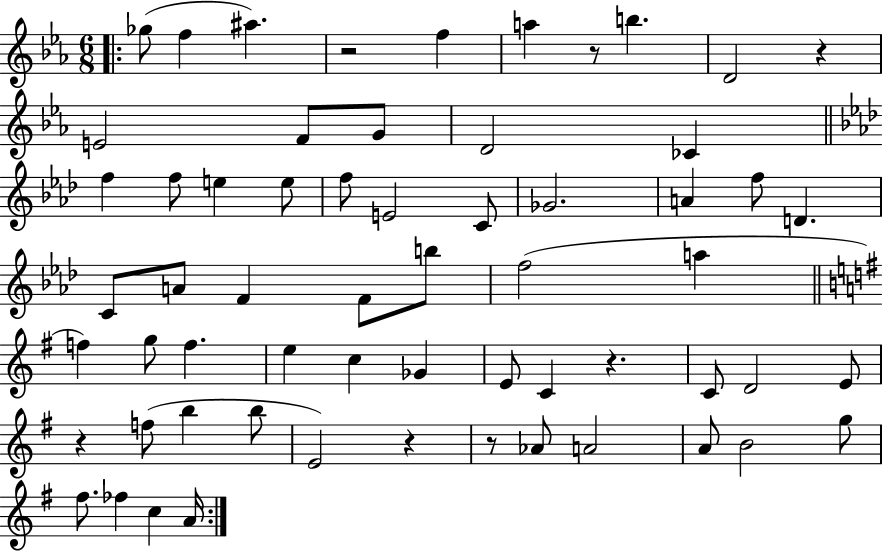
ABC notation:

X:1
T:
M:6/8
L:1/8
K:Eb
|: (_g f2 ^a3) | z4 f2 | =a2 z =b3 | D4 z2 |
=E4 F G | D4 _C2 ||
K:Fm
f2 f =e2 =e | f =E4 C | _G6 | =A2 f =D3 |
C =A F2 F =b | (f4 =a2 ||
K:Em
=f2) g =f3 | e2 c2 _G2 | E C2 z3 | C D4 E |
z2 (=f b2 b | E4) z2 | z _A =A4 | A B4 g |
f3/2 _f2 c2 A/2 :|